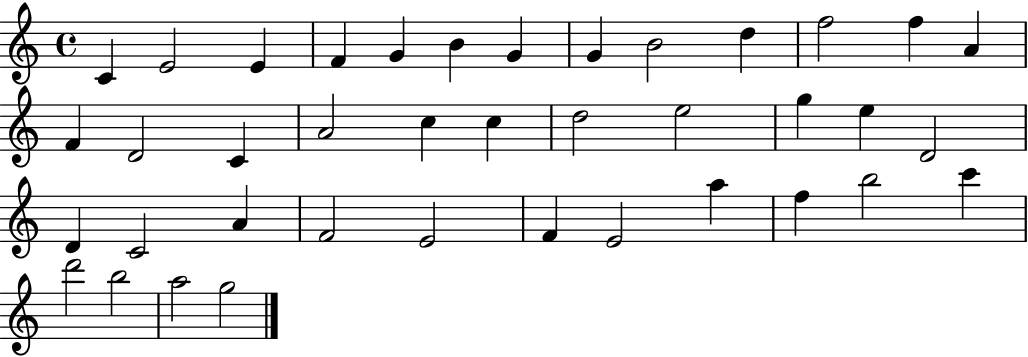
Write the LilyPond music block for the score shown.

{
  \clef treble
  \time 4/4
  \defaultTimeSignature
  \key c \major
  c'4 e'2 e'4 | f'4 g'4 b'4 g'4 | g'4 b'2 d''4 | f''2 f''4 a'4 | \break f'4 d'2 c'4 | a'2 c''4 c''4 | d''2 e''2 | g''4 e''4 d'2 | \break d'4 c'2 a'4 | f'2 e'2 | f'4 e'2 a''4 | f''4 b''2 c'''4 | \break d'''2 b''2 | a''2 g''2 | \bar "|."
}